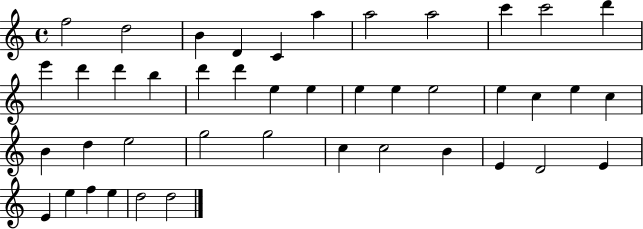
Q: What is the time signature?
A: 4/4